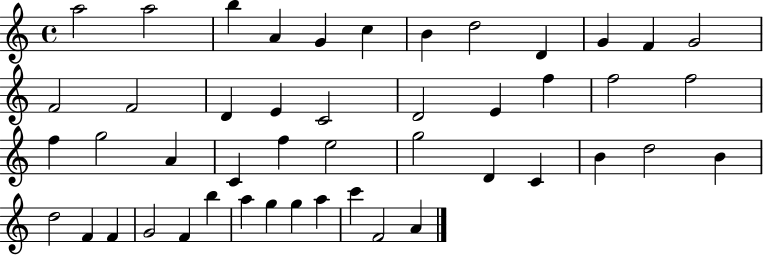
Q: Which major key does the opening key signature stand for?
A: C major